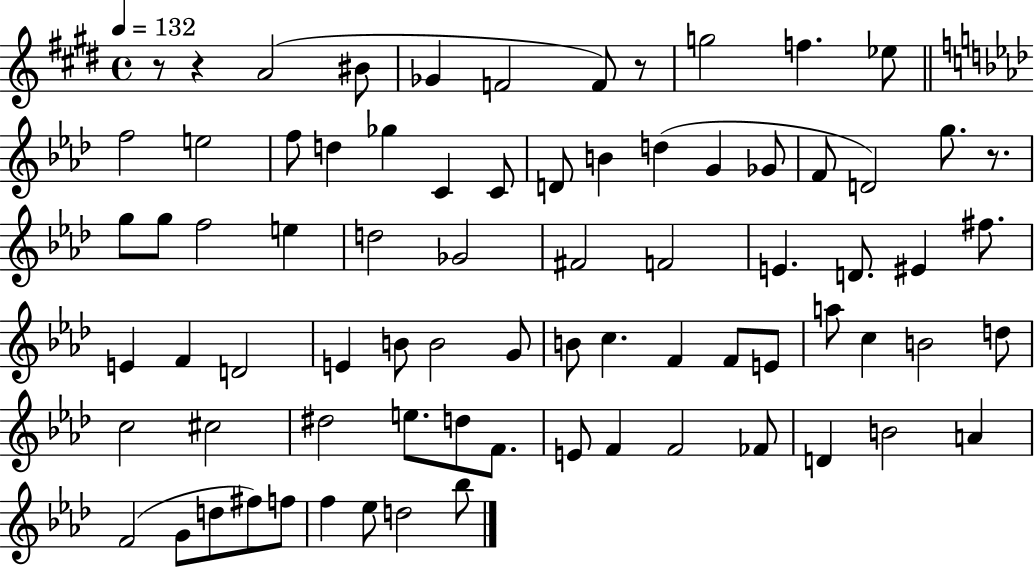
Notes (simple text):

R/e R/q A4/h B#4/e Gb4/q F4/h F4/e R/e G5/h F5/q. Eb5/e F5/h E5/h F5/e D5/q Gb5/q C4/q C4/e D4/e B4/q D5/q G4/q Gb4/e F4/e D4/h G5/e. R/e. G5/e G5/e F5/h E5/q D5/h Gb4/h F#4/h F4/h E4/q. D4/e. E#4/q F#5/e. E4/q F4/q D4/h E4/q B4/e B4/h G4/e B4/e C5/q. F4/q F4/e E4/e A5/e C5/q B4/h D5/e C5/h C#5/h D#5/h E5/e. D5/e F4/e. E4/e F4/q F4/h Fb4/e D4/q B4/h A4/q F4/h G4/e D5/e F#5/e F5/e F5/q Eb5/e D5/h Bb5/e